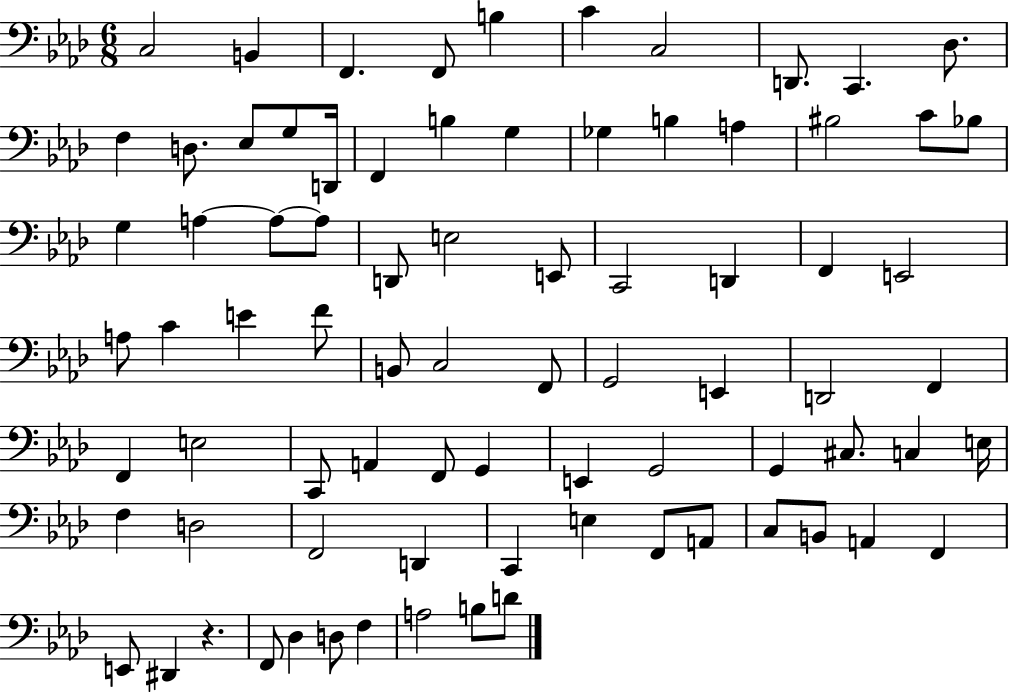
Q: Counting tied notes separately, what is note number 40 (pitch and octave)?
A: B2